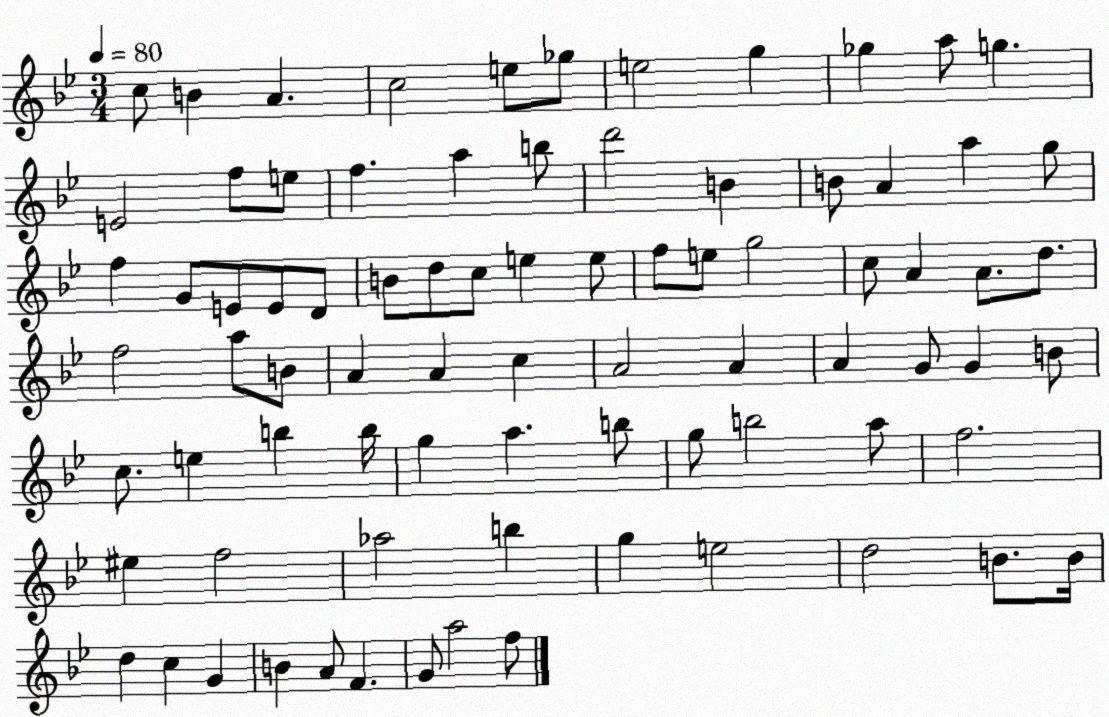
X:1
T:
M:3/4
L:1/8
Q:1/4=80
K:Bb
c =B2 A3 | c4 =e _g | =e4 g2 | _g2 a =g3 |
=E4 f =e | f3 a2 =b | d'4 =B2 | =B A2 a2 g |
f2 G =E =E D | =B d c =e2 =e | f =e g4 | c A2 A3/2 d3/2 |
f4 a =B | A2 A2 c2 | A4 A2 | A2 G G2 =B |
c3/2 =e2 =b2 =b/2 | g2 a3 =b | g =b4 a | f6 |
^e2 f4 | _a4 =b2 | g2 =e4 | d4 =B3/2 =B/2 |
d2 c2 G2 | =B2 A F3 | G a4 f |]